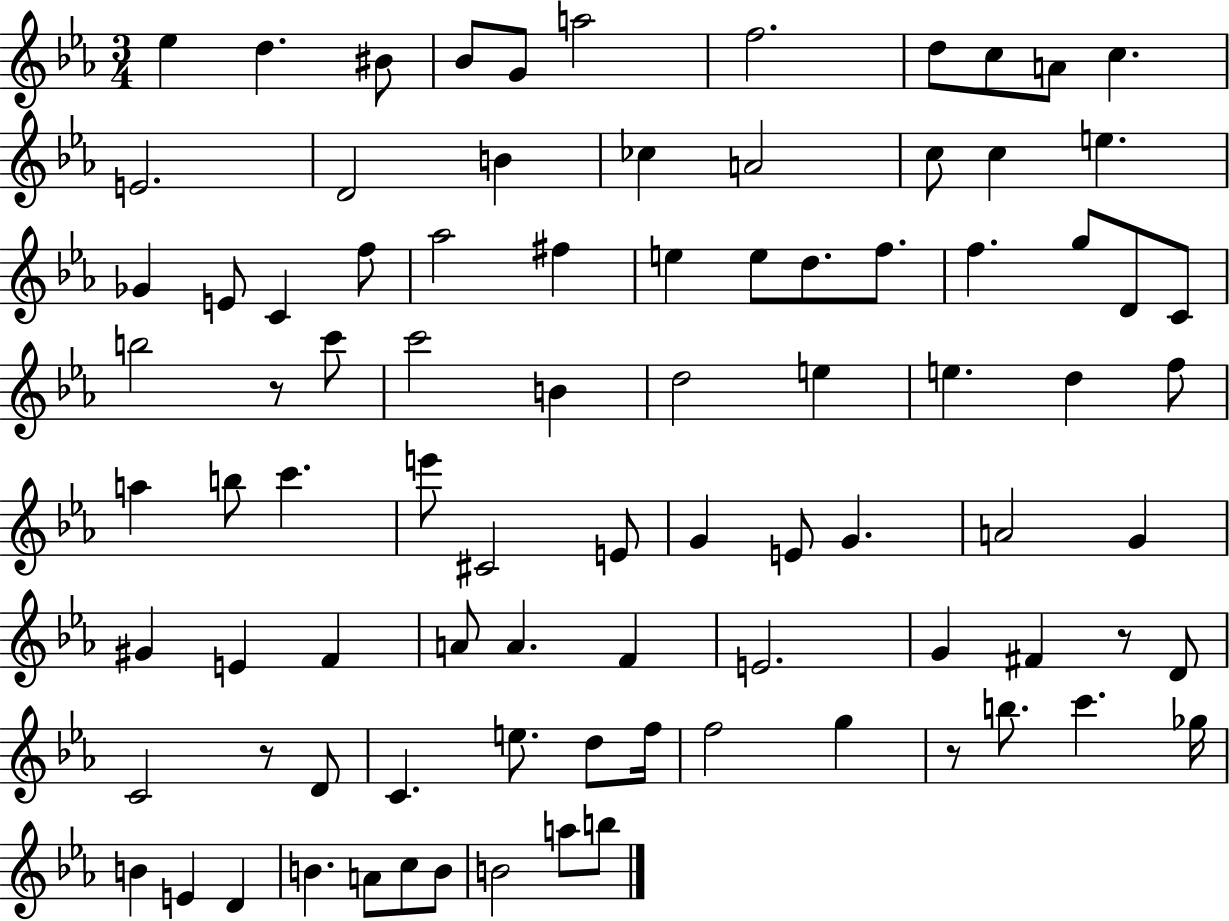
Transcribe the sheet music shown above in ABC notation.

X:1
T:
M:3/4
L:1/8
K:Eb
e2 d3 ^B | B G =a4 | f6 | d c =A c3 |
=E6 | D4 =B2 | _c2 =A4 | c c2 =e3 |
_G2 =E C2 f | a4 ^f2 | =e2 =e d3/2 f3/2 | f3 g D C |
=b4 z c' | c'4 =B2 | d4 =e2 | =e3 d2 f |
=a2 =b c'3 | =e' ^C4 =E | G2 =E G3 | =A4 G2 |
^G2 =E2 F2 | =A =A3 F2 | =E6 | G2 ^F2 z D |
C4 z D | C3 =e3/2 d f/2 | f4 g2 | z =b3/2 c'3 _g/2 |
=B2 =E2 D2 | =B3 =A c =B | =B4 =a =b |]